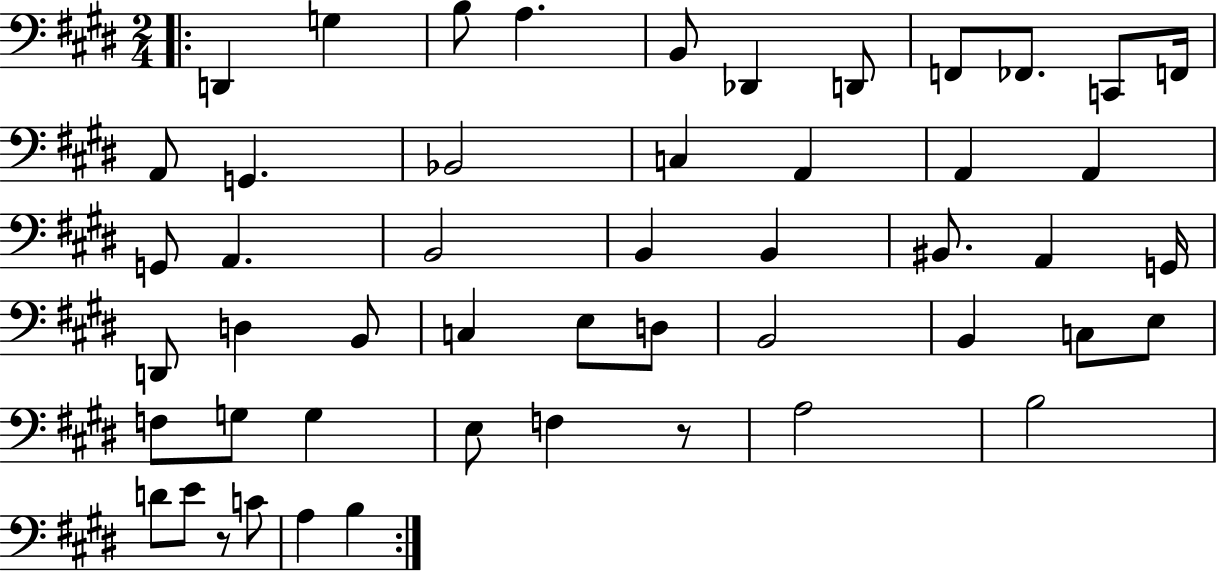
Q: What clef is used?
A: bass